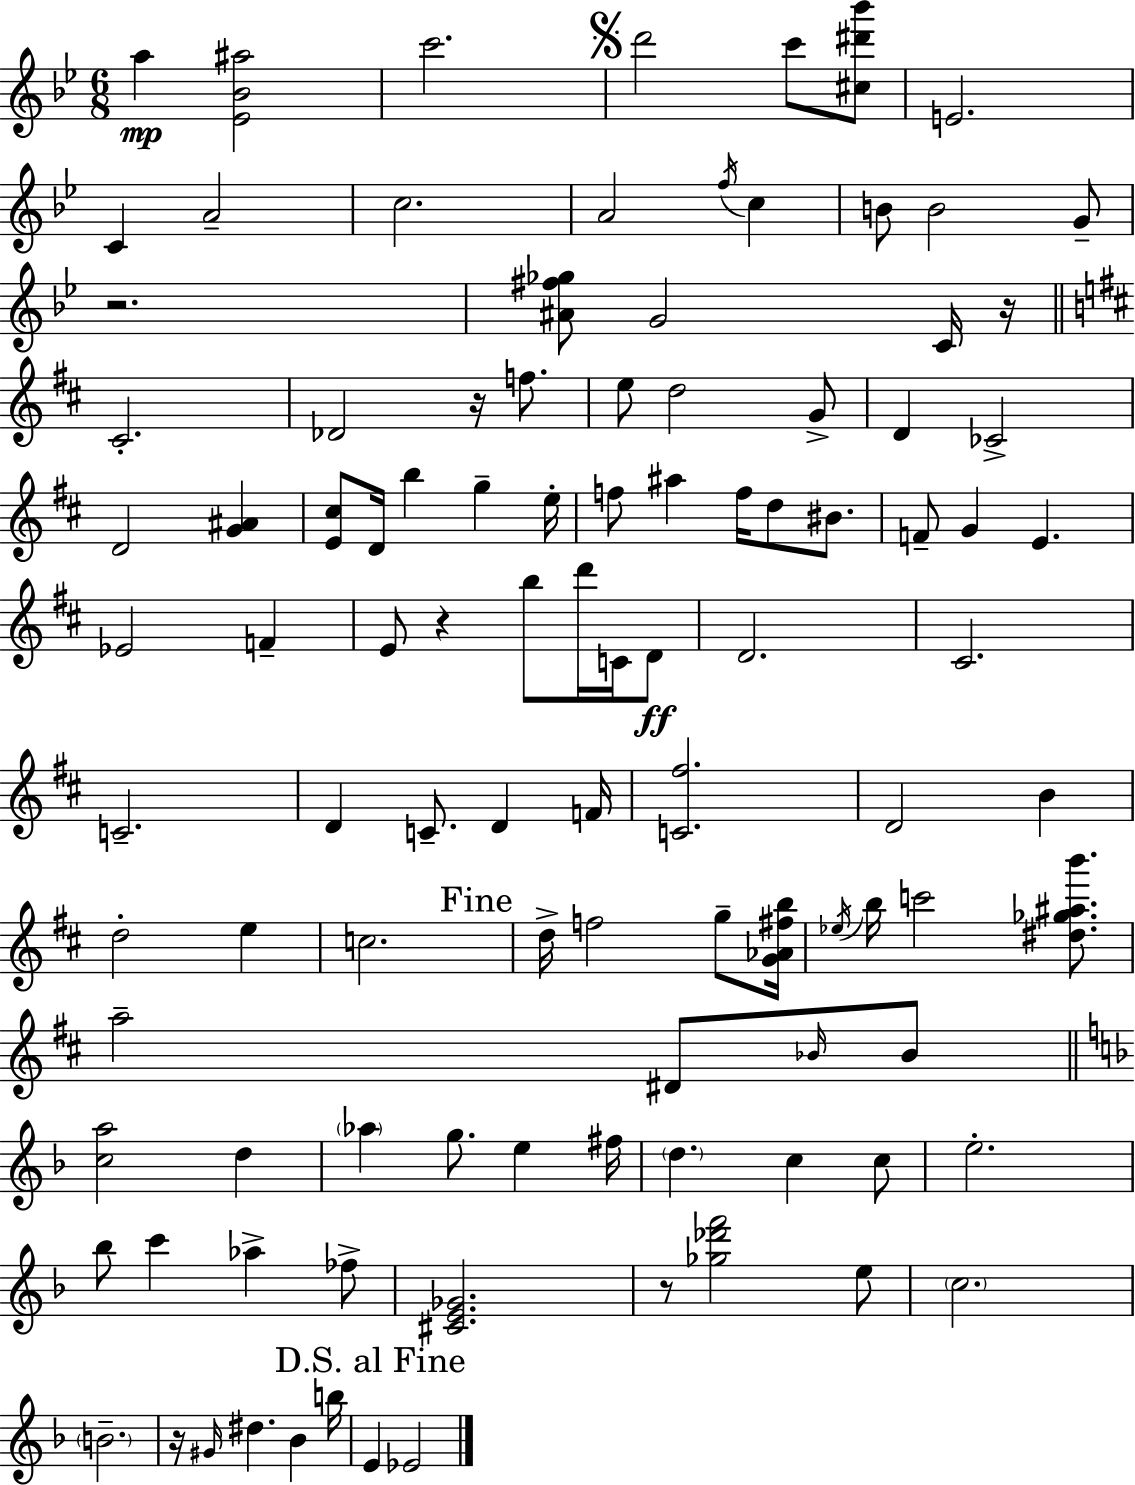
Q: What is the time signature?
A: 6/8